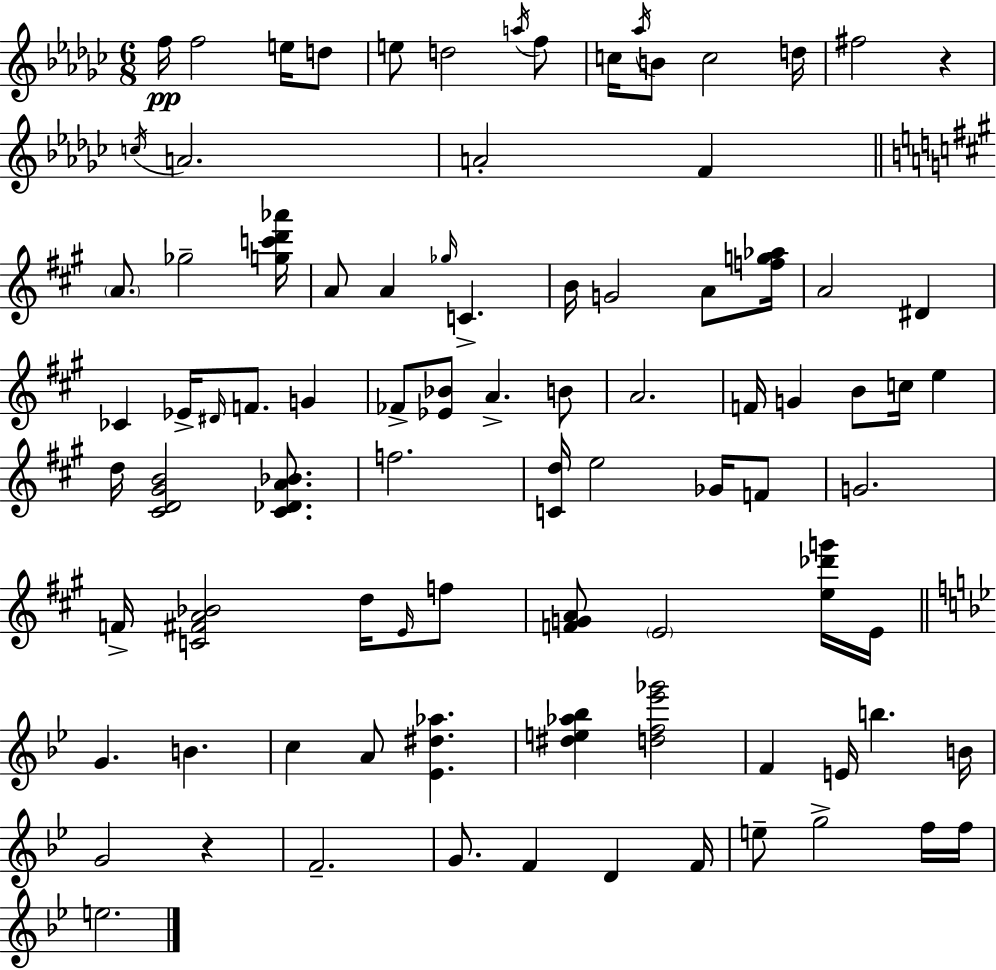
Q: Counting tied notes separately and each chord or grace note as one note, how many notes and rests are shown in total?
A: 88